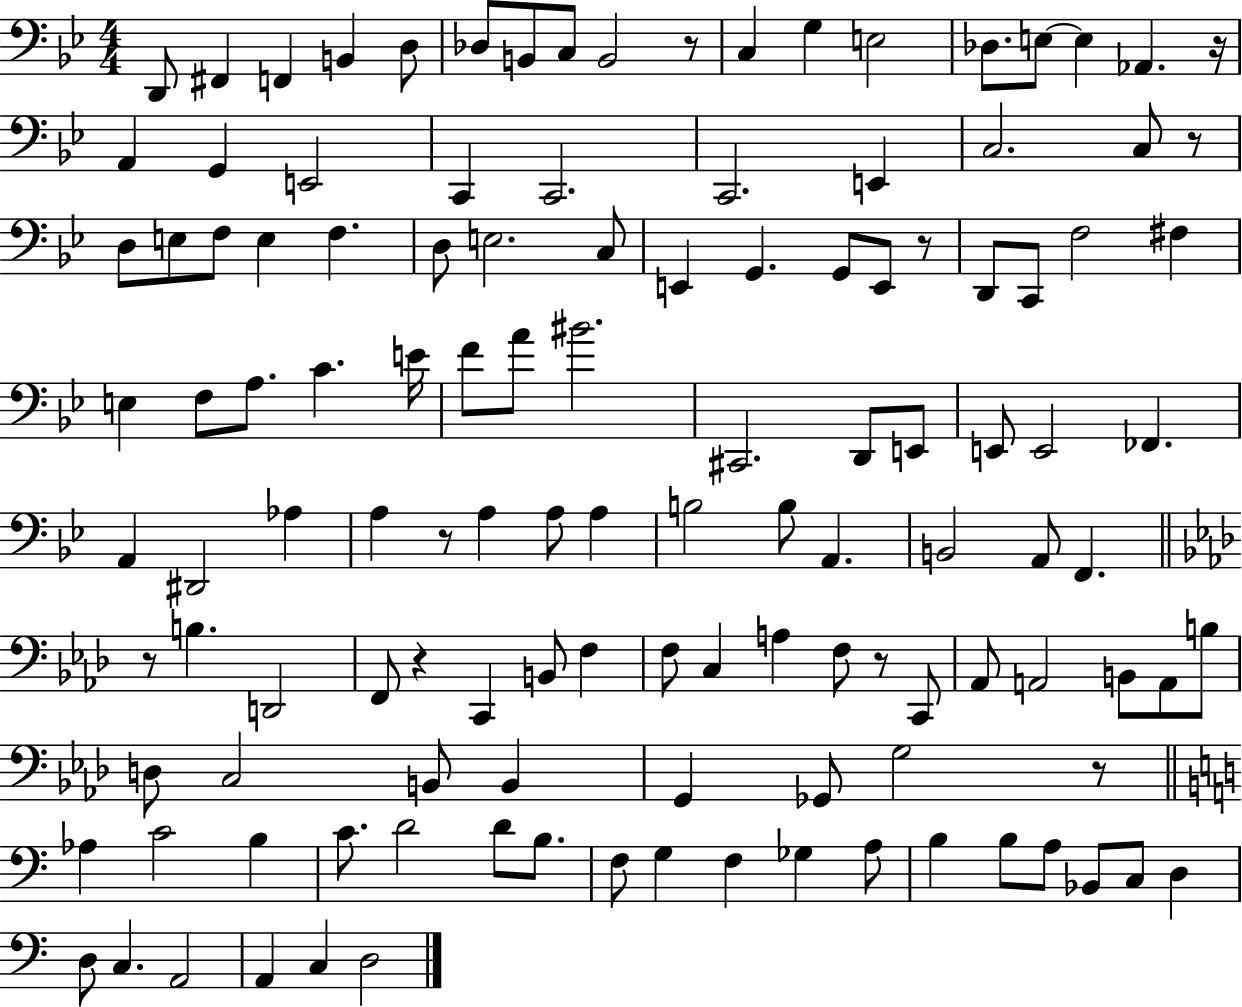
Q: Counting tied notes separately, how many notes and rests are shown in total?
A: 124